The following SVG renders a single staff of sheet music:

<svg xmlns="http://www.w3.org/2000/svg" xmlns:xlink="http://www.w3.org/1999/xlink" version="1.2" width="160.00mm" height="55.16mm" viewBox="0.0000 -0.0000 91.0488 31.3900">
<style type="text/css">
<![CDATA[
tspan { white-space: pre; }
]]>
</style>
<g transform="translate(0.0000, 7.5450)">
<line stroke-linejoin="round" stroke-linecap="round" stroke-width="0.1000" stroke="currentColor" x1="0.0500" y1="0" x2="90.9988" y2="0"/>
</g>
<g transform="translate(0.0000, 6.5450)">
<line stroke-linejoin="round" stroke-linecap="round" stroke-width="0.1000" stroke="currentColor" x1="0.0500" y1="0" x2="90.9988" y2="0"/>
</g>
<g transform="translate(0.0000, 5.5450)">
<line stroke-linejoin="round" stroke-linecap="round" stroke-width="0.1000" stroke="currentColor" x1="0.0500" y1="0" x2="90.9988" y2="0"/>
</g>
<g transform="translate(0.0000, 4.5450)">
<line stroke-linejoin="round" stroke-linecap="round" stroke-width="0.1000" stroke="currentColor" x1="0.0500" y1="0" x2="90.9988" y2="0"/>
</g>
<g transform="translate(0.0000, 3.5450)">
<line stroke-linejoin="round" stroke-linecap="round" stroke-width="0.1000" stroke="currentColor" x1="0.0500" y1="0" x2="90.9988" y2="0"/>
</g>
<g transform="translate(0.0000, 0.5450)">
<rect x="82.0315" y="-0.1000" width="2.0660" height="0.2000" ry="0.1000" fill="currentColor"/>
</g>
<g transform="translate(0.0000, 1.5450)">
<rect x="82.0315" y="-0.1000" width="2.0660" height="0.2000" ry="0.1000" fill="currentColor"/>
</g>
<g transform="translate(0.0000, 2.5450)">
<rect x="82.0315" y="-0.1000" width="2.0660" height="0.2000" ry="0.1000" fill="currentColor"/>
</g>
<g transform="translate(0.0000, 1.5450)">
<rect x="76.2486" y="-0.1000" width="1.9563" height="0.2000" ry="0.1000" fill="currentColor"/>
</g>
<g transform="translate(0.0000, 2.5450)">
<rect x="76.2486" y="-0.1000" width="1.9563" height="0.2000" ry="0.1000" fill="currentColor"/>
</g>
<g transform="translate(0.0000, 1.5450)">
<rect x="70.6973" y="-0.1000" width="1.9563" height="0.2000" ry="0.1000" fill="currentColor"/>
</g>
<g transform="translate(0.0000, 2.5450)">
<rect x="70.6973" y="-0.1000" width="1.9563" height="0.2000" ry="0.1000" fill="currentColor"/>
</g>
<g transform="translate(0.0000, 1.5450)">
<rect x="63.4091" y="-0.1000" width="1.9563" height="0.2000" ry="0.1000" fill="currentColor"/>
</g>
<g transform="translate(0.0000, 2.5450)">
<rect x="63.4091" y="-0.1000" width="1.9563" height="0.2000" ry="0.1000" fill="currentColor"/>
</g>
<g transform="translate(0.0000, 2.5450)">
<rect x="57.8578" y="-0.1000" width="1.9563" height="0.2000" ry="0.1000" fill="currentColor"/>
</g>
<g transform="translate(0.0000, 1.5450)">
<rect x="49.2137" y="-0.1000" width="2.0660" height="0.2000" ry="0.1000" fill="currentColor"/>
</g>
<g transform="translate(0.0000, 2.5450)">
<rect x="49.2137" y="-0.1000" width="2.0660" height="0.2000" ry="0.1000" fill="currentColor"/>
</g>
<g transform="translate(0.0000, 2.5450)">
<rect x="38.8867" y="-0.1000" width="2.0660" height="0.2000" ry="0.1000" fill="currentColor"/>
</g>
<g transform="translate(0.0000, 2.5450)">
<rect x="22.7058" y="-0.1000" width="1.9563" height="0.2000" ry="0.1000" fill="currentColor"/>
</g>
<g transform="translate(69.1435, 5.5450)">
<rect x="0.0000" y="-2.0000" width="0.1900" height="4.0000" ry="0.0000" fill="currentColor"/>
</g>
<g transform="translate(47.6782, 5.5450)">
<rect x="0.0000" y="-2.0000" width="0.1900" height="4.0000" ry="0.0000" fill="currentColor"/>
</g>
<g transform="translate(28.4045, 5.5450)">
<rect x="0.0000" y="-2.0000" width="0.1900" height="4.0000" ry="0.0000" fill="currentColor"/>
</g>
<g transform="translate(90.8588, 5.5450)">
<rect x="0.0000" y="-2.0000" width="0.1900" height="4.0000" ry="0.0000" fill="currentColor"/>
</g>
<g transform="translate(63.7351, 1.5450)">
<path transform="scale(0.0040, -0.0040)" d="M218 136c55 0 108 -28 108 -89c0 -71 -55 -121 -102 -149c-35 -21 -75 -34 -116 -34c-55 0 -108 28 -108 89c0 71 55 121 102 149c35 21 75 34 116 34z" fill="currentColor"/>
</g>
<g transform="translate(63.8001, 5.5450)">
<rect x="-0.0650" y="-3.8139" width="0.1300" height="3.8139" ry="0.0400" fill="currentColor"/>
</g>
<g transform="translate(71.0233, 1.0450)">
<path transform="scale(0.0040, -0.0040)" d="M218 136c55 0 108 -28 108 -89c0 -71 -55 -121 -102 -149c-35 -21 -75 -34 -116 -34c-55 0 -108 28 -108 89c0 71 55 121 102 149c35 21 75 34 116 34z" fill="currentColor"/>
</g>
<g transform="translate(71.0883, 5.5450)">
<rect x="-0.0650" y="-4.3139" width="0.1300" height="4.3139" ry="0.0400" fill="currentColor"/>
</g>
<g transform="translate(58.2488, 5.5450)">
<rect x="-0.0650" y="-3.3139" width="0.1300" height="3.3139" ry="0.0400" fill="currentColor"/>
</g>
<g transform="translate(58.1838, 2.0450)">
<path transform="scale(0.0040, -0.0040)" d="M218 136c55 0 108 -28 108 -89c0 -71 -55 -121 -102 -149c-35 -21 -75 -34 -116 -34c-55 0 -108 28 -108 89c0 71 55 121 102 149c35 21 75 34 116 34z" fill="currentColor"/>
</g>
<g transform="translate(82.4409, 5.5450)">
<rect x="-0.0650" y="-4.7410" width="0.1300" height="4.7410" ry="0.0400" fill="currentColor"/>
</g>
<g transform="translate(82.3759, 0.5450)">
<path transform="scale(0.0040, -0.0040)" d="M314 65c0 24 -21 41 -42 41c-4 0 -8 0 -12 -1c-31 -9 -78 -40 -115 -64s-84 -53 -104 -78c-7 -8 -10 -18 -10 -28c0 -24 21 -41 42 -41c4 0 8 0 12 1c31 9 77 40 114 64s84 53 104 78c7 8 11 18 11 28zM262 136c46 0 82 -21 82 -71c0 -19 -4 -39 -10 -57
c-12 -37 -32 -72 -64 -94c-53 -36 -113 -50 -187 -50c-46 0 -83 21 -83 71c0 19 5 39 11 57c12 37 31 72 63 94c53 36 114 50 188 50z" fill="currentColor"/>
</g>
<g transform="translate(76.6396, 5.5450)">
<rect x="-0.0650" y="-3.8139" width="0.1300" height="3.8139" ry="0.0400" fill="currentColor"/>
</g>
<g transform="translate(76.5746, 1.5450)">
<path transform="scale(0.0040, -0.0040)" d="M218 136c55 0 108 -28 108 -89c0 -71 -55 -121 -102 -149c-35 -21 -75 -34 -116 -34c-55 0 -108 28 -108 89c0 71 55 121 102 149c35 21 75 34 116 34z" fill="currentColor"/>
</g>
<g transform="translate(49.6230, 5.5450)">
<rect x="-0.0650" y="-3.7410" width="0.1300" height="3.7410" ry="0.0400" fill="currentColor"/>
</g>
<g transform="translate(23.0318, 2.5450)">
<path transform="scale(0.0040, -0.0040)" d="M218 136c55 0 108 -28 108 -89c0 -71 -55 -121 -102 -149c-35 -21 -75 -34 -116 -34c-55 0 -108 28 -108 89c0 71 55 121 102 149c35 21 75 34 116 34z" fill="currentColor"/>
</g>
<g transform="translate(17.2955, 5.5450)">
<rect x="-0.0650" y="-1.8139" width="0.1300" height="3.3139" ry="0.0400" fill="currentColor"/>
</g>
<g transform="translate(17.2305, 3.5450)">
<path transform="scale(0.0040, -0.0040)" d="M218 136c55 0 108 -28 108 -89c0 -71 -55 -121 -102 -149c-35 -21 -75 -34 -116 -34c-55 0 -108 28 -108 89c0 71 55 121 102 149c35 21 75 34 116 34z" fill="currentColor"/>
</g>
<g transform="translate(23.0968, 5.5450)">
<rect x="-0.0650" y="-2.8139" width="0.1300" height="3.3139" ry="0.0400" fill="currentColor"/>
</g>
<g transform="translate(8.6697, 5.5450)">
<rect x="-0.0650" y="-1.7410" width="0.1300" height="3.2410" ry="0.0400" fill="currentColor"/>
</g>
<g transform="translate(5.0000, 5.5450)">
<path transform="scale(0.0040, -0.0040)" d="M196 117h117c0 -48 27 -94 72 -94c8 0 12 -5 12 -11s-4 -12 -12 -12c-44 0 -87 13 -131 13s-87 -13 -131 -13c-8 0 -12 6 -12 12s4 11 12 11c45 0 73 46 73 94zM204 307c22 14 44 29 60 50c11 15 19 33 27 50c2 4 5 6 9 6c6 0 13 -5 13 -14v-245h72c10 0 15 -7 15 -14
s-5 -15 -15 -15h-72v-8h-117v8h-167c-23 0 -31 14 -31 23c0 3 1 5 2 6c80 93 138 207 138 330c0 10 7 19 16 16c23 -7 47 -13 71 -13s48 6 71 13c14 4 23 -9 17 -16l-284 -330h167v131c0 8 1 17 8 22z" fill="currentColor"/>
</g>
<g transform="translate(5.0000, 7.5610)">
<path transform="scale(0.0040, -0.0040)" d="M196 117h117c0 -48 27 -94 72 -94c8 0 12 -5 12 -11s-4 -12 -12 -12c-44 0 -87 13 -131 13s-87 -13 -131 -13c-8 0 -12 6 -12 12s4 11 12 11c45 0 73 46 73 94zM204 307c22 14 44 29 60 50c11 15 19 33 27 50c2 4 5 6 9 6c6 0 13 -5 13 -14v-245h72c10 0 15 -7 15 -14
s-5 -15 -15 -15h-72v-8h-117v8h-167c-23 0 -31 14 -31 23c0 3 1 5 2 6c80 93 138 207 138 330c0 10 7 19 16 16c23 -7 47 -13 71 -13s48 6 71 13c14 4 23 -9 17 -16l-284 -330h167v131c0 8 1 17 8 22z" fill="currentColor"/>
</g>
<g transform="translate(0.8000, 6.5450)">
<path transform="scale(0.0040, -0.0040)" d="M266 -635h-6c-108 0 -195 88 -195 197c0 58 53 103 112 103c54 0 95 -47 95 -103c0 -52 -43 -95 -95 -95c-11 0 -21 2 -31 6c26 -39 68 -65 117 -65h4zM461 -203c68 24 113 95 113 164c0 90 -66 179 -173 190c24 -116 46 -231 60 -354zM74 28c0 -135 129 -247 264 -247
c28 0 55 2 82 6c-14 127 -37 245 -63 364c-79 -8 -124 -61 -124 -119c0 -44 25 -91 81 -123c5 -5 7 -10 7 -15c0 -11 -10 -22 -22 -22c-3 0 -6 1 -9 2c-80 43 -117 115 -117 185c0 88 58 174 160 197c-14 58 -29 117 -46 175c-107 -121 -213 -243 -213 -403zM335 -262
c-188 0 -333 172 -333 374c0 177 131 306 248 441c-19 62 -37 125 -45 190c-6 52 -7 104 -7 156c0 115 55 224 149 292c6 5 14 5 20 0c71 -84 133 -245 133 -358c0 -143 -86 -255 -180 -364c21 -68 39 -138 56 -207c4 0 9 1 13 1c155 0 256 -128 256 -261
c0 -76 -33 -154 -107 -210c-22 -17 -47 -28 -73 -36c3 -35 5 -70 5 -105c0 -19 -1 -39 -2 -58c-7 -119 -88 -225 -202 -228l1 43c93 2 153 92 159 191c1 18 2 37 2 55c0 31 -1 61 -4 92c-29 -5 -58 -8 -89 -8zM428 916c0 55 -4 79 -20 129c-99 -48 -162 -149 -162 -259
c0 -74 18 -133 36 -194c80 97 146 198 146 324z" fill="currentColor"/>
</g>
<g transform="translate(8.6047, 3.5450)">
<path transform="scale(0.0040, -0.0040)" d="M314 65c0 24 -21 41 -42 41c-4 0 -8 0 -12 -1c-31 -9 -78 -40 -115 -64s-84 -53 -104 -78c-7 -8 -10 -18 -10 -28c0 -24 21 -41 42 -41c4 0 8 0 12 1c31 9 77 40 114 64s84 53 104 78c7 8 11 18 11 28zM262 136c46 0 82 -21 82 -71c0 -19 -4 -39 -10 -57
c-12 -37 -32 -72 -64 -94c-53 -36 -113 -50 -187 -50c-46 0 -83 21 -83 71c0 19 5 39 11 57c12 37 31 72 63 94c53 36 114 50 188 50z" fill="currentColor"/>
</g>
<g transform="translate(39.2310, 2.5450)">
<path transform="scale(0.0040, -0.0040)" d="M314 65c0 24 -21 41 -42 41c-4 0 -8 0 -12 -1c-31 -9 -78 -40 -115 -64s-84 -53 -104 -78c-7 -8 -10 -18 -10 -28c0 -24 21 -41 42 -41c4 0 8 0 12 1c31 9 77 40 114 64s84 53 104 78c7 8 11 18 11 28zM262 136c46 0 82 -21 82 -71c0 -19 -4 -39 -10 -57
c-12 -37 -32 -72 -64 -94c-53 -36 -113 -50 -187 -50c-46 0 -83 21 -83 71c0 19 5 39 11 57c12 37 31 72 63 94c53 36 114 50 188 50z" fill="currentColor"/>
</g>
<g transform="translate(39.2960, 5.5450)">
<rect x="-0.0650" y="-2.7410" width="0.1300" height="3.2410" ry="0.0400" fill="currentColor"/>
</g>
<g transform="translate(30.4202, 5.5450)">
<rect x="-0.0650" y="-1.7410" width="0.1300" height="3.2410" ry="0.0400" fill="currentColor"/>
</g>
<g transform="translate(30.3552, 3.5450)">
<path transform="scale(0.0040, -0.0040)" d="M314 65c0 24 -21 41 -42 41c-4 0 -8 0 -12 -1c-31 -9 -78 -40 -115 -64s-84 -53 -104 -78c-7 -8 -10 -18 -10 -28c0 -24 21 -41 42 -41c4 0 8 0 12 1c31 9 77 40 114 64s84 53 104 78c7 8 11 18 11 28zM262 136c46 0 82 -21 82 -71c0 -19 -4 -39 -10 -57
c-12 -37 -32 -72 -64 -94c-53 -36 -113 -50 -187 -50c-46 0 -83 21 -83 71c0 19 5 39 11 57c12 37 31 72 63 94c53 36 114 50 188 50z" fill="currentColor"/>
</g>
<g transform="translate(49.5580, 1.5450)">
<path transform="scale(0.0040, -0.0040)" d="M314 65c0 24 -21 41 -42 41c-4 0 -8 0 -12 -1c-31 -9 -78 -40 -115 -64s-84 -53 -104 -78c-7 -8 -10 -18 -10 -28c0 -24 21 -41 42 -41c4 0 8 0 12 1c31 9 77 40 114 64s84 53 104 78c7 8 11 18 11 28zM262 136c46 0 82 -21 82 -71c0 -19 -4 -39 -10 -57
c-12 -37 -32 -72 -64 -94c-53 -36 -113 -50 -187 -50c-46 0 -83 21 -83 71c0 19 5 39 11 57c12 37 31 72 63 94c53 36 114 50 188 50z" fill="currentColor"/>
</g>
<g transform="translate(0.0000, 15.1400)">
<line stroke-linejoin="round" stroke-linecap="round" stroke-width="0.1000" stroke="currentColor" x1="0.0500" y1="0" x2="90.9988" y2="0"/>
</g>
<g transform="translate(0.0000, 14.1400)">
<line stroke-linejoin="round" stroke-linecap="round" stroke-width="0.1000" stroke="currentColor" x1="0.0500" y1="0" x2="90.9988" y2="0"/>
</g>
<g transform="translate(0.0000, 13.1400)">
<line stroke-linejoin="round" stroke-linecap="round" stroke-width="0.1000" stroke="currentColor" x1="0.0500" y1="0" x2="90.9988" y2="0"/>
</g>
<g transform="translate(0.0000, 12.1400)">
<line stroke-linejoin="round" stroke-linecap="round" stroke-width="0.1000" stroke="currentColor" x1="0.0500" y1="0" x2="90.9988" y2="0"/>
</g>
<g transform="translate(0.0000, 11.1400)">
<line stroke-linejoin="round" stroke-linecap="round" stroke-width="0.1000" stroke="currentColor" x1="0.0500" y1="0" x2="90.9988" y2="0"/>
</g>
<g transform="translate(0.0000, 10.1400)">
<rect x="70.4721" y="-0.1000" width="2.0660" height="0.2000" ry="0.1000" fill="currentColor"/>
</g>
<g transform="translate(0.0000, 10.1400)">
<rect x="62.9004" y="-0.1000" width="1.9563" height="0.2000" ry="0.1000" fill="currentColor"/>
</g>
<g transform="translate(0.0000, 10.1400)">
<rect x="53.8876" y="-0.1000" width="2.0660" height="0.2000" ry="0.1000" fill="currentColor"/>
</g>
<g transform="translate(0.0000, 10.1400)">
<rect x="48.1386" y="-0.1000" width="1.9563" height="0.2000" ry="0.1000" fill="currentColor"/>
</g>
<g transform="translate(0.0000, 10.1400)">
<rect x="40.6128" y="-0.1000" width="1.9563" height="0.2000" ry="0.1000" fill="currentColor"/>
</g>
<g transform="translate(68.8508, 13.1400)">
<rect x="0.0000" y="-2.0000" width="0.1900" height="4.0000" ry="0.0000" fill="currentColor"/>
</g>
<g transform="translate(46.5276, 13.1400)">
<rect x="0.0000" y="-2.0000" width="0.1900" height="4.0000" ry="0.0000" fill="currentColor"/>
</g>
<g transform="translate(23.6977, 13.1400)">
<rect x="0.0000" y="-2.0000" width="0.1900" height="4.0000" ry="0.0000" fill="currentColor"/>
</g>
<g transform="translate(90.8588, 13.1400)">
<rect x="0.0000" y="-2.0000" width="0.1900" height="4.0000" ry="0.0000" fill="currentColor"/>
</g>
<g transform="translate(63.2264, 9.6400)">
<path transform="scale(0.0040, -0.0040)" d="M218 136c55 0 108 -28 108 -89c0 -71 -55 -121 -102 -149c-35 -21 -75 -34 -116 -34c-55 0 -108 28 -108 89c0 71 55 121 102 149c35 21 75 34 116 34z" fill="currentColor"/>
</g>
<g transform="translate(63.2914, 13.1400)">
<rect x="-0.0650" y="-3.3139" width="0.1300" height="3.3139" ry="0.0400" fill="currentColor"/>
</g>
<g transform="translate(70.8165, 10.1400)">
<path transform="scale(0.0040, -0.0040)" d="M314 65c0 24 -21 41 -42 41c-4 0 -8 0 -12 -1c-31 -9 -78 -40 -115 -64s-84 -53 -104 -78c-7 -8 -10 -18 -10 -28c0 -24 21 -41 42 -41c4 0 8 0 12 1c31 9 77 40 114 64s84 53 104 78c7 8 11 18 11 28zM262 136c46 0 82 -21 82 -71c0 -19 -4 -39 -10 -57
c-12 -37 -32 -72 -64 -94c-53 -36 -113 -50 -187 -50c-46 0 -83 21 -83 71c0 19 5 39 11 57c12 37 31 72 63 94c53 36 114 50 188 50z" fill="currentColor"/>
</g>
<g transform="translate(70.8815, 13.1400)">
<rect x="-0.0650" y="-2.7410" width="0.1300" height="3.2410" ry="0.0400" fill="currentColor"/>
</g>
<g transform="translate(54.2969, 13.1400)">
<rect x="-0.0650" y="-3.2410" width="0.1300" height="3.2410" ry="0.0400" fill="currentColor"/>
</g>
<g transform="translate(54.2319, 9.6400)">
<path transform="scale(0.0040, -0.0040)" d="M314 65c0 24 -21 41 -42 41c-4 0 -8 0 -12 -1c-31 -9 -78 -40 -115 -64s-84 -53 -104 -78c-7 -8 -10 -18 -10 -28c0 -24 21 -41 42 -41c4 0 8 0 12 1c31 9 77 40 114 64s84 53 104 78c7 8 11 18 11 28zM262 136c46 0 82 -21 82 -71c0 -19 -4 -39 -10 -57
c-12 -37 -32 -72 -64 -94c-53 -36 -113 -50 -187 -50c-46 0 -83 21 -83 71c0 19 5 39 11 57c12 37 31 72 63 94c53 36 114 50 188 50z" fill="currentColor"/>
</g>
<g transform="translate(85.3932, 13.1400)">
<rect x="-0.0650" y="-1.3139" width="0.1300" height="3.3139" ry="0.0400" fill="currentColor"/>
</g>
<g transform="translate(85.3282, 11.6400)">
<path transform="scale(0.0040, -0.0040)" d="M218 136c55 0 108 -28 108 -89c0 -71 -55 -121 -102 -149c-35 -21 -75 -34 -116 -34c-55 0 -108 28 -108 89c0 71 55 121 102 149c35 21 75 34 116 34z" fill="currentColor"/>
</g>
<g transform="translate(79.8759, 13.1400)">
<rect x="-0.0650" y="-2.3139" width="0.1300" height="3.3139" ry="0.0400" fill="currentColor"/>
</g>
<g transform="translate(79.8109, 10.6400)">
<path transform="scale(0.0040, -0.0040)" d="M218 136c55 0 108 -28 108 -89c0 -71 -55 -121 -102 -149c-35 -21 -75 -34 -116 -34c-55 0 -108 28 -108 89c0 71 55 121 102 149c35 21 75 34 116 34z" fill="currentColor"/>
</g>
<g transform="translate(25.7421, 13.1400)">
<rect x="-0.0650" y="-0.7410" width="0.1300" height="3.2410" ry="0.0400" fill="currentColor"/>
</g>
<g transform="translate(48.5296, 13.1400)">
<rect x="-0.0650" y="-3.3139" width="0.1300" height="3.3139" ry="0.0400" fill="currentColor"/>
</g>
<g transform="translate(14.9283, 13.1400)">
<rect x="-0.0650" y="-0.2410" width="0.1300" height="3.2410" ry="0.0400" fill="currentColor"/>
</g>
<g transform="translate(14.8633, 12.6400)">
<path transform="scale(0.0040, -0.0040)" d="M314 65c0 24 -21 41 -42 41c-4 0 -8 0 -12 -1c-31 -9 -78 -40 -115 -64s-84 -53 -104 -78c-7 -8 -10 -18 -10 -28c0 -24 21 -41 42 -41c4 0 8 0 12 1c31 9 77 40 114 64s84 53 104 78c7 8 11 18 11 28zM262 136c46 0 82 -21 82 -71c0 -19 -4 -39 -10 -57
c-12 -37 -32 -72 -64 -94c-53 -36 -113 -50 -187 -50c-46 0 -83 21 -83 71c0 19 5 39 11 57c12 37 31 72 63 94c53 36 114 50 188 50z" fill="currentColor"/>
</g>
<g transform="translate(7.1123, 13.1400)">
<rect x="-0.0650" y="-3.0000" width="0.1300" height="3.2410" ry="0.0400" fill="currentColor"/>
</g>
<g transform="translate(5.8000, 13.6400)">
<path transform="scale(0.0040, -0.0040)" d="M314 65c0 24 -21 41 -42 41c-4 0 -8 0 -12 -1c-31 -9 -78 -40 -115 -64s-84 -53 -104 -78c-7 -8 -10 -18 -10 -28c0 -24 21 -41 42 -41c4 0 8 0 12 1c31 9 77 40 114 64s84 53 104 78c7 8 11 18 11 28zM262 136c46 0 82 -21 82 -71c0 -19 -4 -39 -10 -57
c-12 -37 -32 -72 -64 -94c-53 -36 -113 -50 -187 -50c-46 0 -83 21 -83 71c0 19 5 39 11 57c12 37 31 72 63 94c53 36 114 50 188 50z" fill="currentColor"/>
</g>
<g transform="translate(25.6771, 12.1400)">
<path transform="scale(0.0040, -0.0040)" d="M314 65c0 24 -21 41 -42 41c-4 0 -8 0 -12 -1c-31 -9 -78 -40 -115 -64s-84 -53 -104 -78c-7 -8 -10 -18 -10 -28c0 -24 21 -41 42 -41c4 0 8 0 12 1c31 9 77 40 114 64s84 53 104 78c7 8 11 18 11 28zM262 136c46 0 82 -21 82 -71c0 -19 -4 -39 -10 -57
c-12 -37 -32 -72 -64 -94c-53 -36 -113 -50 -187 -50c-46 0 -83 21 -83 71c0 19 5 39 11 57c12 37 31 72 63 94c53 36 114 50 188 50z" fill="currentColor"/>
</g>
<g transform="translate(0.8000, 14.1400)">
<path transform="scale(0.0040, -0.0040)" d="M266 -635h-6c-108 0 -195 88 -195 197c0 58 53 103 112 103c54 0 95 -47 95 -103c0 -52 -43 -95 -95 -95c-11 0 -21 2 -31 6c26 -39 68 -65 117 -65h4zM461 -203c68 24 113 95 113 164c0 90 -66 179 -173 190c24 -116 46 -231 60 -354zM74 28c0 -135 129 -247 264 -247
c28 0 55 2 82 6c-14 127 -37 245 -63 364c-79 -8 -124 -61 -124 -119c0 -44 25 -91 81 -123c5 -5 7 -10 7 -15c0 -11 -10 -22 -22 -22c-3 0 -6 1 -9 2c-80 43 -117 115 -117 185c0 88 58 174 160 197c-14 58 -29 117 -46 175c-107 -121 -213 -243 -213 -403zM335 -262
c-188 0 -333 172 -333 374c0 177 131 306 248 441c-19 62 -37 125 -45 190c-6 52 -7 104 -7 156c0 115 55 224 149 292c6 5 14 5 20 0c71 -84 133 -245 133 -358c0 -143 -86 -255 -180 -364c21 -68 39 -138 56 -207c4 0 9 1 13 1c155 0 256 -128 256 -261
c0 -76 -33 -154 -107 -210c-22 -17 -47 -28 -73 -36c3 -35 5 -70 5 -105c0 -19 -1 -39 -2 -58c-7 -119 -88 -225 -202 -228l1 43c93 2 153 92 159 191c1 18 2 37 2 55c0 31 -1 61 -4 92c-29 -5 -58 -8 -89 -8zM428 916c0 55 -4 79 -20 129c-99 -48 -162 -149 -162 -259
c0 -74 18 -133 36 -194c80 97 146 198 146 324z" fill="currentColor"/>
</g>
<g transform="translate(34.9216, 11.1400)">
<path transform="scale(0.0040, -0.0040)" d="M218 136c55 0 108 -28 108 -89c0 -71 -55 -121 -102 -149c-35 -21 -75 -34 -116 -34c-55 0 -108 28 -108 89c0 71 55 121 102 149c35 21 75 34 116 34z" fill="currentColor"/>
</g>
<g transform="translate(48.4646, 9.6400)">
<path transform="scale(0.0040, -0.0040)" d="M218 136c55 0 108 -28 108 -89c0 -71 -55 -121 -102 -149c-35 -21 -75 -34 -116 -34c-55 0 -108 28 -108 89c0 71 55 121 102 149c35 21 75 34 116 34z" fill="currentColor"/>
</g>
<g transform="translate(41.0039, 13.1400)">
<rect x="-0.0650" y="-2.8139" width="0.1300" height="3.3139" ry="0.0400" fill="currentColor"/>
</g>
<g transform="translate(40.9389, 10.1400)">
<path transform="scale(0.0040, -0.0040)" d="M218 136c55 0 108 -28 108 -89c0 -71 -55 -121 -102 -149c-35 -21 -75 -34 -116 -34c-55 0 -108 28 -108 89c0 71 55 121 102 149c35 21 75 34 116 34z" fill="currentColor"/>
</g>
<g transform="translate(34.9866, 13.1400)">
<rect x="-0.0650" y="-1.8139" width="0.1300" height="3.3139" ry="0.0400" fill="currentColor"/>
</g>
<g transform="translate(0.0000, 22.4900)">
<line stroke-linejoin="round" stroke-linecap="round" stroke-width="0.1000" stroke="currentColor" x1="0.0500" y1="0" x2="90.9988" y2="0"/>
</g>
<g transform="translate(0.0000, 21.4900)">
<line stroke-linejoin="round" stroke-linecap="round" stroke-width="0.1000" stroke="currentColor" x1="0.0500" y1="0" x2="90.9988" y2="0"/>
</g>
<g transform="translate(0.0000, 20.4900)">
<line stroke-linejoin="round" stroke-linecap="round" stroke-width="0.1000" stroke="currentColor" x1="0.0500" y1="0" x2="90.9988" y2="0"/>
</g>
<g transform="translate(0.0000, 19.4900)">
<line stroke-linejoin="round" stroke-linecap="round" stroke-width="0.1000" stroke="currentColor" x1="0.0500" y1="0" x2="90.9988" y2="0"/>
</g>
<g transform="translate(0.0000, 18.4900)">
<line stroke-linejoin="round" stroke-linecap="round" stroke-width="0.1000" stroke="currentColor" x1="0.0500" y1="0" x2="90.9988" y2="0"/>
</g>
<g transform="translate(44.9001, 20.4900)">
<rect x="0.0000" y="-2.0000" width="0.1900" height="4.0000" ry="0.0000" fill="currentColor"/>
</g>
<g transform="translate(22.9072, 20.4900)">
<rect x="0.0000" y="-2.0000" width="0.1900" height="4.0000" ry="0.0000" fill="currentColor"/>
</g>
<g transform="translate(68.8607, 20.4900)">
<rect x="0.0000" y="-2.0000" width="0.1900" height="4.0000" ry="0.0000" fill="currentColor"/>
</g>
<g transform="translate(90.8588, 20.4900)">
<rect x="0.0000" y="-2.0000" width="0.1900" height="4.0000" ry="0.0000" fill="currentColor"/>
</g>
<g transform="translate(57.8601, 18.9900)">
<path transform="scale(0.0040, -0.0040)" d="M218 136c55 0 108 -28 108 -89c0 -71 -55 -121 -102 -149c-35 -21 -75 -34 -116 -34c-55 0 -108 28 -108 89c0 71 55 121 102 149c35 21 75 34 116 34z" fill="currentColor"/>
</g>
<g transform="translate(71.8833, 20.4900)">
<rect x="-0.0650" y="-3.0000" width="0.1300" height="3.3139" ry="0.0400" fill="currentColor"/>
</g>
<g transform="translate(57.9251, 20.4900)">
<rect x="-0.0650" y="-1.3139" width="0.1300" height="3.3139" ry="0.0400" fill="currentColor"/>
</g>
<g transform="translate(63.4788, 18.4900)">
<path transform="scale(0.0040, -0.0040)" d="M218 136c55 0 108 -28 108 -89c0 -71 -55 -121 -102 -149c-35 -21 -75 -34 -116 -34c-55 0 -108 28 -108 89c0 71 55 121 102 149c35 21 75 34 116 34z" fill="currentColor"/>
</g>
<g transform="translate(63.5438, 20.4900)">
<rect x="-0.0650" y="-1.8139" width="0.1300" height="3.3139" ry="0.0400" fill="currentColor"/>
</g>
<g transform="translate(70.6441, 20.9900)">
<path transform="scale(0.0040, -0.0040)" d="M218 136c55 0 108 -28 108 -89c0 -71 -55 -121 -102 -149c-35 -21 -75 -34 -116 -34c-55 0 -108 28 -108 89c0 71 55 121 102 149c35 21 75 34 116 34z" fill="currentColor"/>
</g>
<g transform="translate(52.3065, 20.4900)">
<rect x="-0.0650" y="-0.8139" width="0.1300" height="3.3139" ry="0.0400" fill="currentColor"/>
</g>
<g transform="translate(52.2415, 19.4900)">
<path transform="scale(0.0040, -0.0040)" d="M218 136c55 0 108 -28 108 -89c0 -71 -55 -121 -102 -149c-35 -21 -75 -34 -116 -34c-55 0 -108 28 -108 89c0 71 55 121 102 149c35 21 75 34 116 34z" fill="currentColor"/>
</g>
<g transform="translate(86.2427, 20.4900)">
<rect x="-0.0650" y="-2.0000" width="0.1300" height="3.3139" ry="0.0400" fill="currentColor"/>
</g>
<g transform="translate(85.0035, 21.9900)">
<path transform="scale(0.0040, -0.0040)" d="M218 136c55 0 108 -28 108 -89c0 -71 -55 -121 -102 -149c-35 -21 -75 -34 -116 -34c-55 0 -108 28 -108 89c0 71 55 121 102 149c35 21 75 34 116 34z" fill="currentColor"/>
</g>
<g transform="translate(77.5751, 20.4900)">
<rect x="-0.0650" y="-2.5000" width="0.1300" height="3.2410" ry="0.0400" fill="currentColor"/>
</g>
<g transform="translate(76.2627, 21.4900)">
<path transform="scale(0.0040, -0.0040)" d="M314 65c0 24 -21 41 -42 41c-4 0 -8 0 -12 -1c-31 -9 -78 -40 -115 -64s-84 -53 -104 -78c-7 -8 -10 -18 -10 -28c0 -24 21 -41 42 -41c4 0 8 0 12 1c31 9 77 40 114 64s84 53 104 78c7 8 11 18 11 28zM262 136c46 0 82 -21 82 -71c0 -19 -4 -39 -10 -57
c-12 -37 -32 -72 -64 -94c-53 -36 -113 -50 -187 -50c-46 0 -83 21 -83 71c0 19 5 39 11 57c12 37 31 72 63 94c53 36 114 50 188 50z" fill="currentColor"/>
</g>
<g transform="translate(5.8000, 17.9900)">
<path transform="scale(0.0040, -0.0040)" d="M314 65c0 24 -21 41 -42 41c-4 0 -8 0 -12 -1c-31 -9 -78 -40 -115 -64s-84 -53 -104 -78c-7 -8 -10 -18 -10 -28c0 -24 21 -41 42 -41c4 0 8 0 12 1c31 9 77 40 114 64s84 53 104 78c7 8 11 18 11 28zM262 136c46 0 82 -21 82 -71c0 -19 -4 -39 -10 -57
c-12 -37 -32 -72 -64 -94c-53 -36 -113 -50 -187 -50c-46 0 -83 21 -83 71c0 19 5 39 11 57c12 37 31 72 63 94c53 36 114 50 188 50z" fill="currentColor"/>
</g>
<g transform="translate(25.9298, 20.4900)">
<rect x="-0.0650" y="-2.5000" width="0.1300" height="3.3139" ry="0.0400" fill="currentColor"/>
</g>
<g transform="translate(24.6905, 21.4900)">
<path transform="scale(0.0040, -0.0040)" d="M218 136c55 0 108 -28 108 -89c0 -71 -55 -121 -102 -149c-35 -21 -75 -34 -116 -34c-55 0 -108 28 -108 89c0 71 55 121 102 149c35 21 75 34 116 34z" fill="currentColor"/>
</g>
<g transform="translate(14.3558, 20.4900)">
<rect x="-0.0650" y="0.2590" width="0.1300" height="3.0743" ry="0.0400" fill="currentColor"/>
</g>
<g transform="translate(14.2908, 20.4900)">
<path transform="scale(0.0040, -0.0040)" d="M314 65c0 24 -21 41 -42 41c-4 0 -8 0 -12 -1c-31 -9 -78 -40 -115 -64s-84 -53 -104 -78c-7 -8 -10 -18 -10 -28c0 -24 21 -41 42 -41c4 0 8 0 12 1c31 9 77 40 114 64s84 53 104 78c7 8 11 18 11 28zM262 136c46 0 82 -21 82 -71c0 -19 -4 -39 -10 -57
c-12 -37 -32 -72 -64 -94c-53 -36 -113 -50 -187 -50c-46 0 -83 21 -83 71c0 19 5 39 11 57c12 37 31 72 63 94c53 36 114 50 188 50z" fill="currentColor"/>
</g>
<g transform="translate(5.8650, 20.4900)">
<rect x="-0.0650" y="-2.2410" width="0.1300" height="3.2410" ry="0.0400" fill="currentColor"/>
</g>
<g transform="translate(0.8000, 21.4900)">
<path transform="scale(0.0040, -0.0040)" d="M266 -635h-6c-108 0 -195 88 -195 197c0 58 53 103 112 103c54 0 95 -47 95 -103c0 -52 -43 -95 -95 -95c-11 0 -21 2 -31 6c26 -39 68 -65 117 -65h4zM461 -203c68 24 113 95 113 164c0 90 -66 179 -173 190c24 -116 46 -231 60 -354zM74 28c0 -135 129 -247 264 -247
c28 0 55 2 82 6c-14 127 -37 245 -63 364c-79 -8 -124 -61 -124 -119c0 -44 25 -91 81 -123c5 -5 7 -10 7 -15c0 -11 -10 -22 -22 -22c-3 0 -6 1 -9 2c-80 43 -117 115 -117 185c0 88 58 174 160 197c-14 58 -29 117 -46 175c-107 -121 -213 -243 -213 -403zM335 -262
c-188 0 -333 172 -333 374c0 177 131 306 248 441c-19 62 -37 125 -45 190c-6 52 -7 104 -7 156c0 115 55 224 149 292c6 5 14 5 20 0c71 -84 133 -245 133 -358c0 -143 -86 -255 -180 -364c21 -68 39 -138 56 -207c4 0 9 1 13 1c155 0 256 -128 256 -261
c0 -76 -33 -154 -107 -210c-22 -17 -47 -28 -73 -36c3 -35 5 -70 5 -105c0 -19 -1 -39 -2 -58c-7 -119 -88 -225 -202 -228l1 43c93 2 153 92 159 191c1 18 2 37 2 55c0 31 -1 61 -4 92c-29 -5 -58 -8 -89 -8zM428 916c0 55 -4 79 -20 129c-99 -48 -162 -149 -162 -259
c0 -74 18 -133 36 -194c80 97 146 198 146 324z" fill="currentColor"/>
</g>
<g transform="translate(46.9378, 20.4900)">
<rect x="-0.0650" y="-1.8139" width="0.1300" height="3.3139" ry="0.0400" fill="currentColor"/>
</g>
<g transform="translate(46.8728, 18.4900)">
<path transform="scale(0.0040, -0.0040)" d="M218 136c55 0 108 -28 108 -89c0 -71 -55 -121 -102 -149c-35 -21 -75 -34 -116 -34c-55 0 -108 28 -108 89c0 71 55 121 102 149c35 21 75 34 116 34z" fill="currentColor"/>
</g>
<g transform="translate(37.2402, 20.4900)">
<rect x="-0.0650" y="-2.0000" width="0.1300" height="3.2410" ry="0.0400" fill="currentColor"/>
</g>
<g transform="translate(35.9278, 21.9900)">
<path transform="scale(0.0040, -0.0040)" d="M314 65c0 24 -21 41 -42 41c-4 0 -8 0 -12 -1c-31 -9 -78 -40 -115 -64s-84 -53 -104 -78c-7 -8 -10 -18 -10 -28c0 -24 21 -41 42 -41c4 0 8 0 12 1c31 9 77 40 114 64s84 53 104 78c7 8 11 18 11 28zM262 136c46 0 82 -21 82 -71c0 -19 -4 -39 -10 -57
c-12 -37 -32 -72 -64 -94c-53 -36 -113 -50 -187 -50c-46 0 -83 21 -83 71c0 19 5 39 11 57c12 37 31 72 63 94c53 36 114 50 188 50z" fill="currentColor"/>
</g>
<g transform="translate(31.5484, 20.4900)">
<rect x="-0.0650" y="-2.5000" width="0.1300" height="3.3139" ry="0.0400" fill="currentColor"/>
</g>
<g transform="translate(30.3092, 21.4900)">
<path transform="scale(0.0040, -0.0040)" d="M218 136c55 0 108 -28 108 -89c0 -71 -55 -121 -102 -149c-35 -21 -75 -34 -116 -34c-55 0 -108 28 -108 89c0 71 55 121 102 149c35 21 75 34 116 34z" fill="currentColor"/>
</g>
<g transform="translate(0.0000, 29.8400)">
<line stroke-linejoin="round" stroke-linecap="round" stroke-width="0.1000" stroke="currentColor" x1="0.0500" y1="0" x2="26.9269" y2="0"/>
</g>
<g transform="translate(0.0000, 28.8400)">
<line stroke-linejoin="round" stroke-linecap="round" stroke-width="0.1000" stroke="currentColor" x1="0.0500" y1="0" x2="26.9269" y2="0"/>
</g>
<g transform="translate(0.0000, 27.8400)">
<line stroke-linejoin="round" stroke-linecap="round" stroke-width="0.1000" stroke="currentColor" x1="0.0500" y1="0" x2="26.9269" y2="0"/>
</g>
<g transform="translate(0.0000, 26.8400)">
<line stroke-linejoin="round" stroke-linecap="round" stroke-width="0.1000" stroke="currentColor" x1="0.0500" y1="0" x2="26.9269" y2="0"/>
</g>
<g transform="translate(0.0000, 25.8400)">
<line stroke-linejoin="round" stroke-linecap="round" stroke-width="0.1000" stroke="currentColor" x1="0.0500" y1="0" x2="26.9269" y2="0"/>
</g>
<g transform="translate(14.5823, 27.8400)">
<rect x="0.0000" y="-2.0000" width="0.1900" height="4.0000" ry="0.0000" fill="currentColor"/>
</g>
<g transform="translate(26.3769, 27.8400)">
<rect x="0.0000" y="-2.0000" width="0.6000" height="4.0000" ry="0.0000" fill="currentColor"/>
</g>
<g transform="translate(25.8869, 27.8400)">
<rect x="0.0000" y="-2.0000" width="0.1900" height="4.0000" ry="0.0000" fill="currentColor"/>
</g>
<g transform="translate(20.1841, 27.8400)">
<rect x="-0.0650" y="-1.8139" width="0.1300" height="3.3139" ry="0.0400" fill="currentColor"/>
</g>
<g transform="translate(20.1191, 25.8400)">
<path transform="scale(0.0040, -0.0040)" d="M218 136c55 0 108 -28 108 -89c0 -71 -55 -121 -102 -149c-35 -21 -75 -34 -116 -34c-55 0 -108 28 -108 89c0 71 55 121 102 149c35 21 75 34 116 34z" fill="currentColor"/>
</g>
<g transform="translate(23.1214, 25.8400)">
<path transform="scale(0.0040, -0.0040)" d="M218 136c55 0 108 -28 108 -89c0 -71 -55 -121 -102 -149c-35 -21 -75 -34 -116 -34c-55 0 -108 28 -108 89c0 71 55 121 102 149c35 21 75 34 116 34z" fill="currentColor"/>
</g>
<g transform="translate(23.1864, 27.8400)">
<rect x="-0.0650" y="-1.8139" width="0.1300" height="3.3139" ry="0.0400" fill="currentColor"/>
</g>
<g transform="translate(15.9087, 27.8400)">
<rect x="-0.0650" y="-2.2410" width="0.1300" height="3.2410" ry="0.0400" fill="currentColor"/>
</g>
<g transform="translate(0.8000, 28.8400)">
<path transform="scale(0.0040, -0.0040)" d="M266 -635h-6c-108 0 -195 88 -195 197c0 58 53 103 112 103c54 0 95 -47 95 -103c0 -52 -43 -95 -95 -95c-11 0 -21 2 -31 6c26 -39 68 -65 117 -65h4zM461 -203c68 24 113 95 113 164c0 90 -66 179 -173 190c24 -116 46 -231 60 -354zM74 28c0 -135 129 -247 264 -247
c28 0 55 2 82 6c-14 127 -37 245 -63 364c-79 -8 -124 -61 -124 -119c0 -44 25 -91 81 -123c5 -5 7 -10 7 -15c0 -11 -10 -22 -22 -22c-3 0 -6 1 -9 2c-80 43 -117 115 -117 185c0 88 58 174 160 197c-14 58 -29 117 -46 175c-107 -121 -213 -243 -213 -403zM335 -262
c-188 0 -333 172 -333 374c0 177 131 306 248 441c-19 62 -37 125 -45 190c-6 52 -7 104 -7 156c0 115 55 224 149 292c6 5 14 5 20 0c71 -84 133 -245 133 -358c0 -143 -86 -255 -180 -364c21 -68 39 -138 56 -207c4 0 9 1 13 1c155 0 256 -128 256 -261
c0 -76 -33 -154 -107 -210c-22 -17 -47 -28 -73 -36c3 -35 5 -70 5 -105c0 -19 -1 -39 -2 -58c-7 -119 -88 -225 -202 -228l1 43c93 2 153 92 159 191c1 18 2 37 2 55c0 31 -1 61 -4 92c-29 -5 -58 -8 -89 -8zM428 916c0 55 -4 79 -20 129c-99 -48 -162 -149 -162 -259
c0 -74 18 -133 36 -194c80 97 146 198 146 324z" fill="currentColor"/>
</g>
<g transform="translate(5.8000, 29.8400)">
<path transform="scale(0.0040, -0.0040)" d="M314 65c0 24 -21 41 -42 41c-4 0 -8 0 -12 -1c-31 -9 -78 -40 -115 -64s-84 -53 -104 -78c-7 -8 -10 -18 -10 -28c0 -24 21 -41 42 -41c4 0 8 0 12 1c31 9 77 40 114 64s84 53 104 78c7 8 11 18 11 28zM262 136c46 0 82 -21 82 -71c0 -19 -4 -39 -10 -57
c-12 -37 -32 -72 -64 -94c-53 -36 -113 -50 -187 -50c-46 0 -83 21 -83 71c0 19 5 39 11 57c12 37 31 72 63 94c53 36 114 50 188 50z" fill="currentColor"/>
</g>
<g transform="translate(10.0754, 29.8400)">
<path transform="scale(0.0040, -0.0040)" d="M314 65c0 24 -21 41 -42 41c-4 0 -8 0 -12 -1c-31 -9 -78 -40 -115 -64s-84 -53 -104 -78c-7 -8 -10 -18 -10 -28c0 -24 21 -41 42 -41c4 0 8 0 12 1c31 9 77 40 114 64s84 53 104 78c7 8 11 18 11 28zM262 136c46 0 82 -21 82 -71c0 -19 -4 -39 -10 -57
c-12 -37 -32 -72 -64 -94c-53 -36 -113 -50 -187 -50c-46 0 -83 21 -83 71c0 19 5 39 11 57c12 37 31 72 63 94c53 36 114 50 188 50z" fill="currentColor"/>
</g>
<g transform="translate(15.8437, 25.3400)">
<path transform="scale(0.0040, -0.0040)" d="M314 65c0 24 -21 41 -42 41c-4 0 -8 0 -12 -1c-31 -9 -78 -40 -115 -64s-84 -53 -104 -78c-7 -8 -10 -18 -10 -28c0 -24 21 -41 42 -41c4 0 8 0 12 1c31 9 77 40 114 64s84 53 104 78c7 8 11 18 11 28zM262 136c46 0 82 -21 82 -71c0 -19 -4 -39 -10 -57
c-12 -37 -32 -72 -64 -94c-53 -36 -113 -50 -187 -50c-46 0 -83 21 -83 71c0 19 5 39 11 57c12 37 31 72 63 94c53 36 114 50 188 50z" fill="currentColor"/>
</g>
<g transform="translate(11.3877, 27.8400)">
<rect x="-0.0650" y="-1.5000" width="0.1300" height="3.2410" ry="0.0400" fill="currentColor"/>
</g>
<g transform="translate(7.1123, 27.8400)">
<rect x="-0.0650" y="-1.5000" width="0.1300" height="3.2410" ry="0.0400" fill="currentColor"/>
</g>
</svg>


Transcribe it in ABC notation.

X:1
T:
M:4/4
L:1/8
K:C
f4 f2 a2 | f4 a4 | c'4 b2 c'2 | d'2 c'2 e'4 |
A4 c4 | d4 f2 a2 | b2 b4 b2 | a4 g2 e2 |
g4 B4 | G2 G2 F4 | f2 d2 e2 f2 | A2 G4 F2 |
E4 E4 | g4 f2 f2 |]